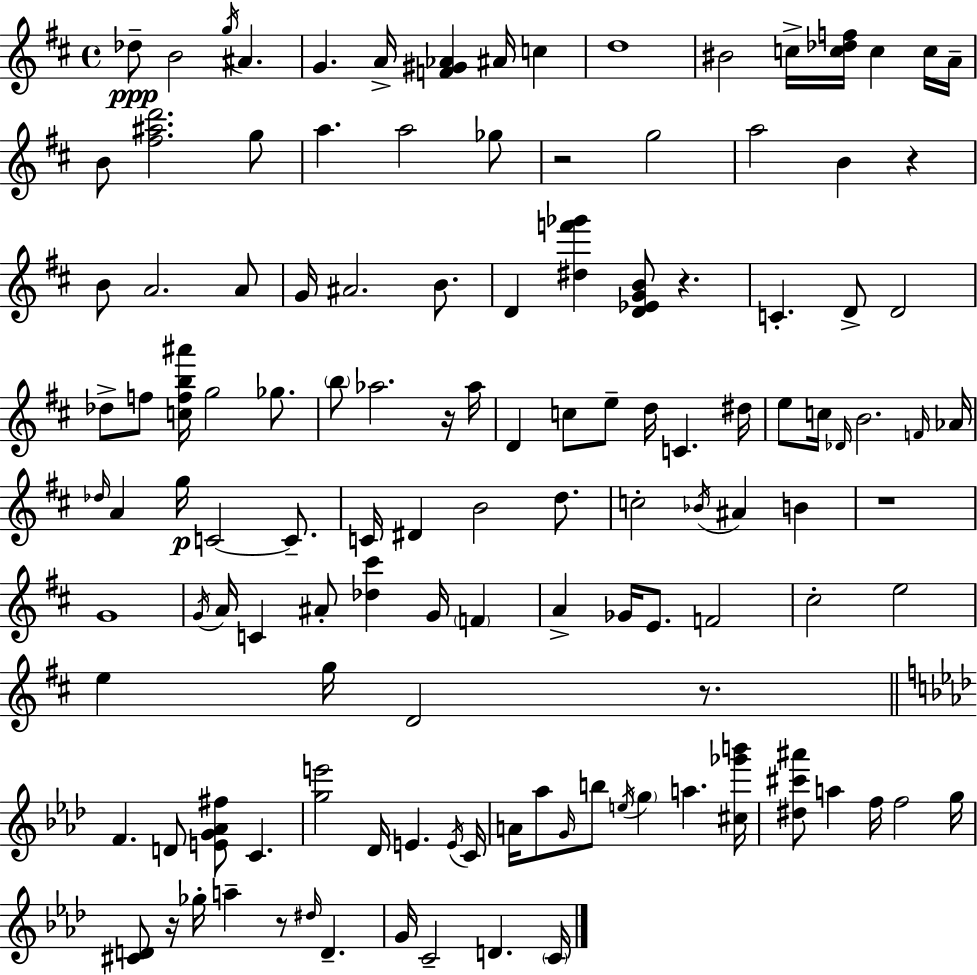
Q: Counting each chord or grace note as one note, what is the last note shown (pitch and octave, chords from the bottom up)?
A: C4